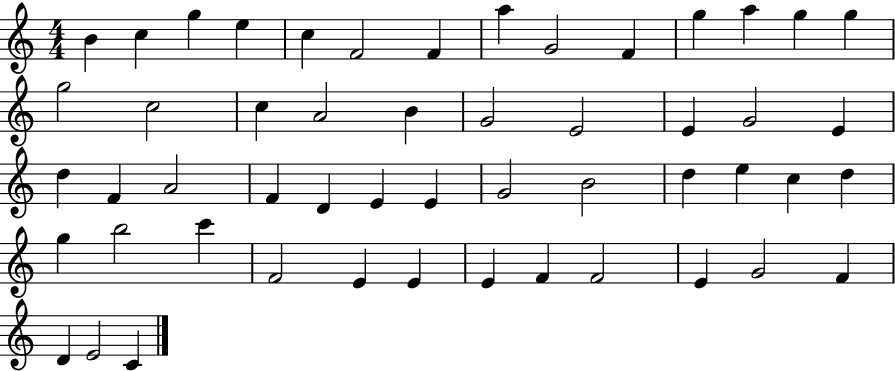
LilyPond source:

{
  \clef treble
  \numericTimeSignature
  \time 4/4
  \key c \major
  b'4 c''4 g''4 e''4 | c''4 f'2 f'4 | a''4 g'2 f'4 | g''4 a''4 g''4 g''4 | \break g''2 c''2 | c''4 a'2 b'4 | g'2 e'2 | e'4 g'2 e'4 | \break d''4 f'4 a'2 | f'4 d'4 e'4 e'4 | g'2 b'2 | d''4 e''4 c''4 d''4 | \break g''4 b''2 c'''4 | f'2 e'4 e'4 | e'4 f'4 f'2 | e'4 g'2 f'4 | \break d'4 e'2 c'4 | \bar "|."
}